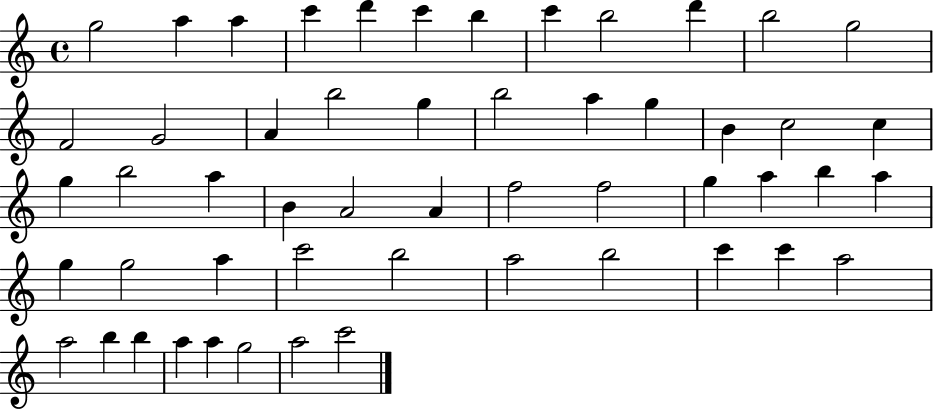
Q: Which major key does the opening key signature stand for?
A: C major